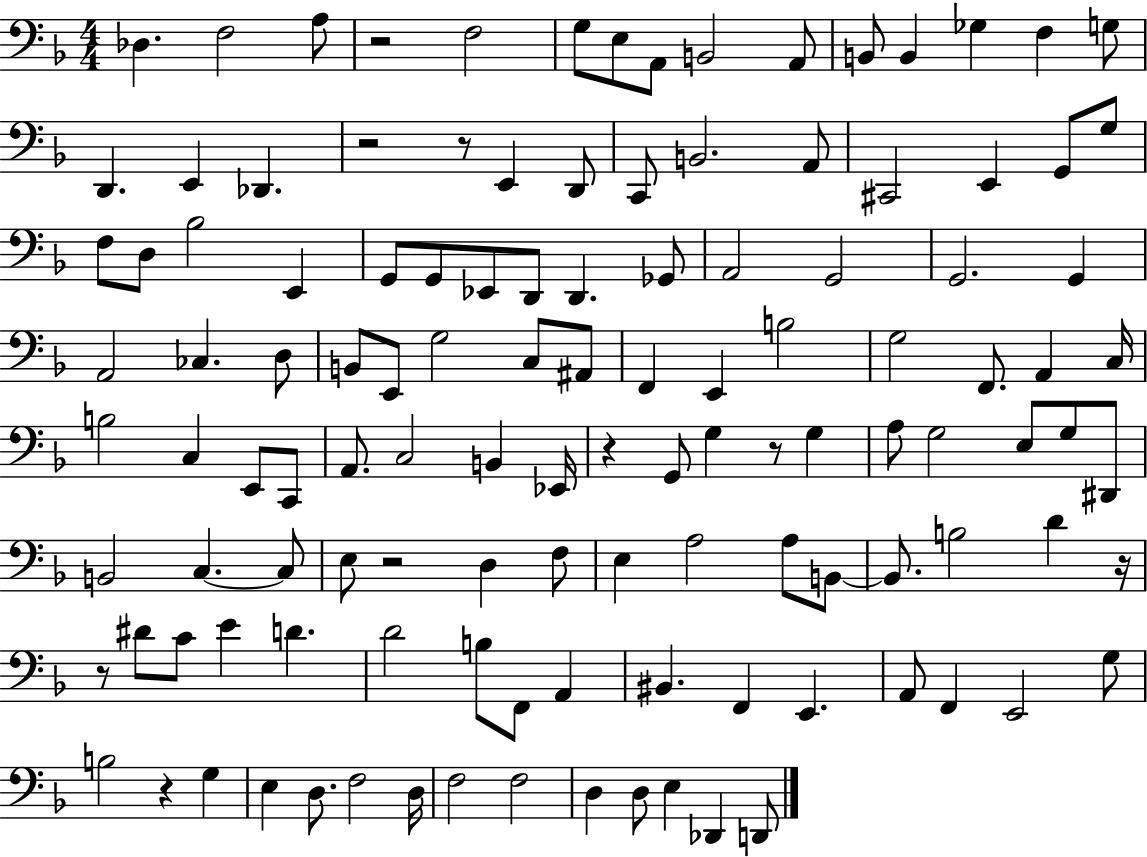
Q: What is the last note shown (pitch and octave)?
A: D2